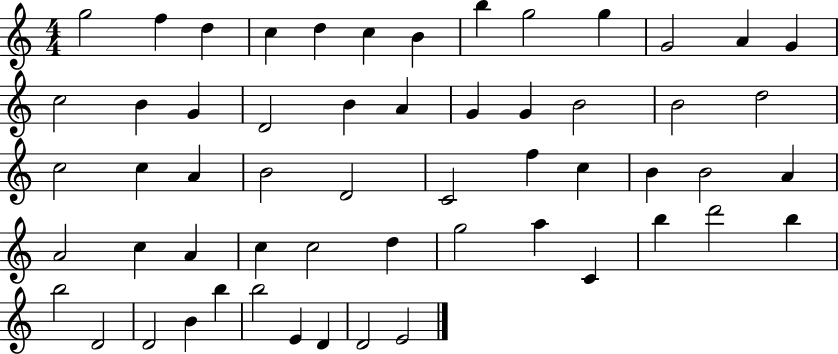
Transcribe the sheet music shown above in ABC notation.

X:1
T:
M:4/4
L:1/8
K:C
g4 f2 d2 | c2 d2 c2 B2 | b2 g4 g2 | G4 A2 G2 |
c4 B2 G2 | D4 B2 A2 | G2 G2 B4 | B4 d4 |
c4 c2 A2 | B4 D4 | C4 f2 c2 | B2 B4 A2 |
A4 c2 A2 | c2 c4 d2 | g4 a2 C2 | b2 d'4 b2 |
b4 D4 | D4 B2 b2 | b4 E2 D2 | D4 E4 |]